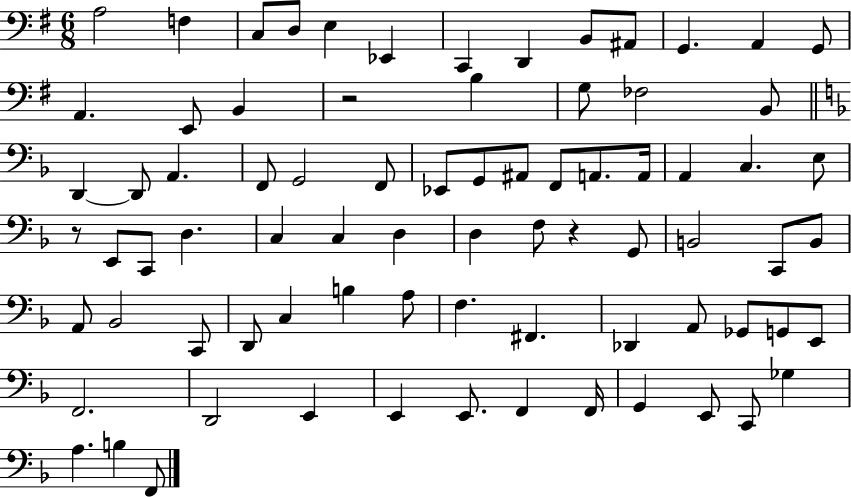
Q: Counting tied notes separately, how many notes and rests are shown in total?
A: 78